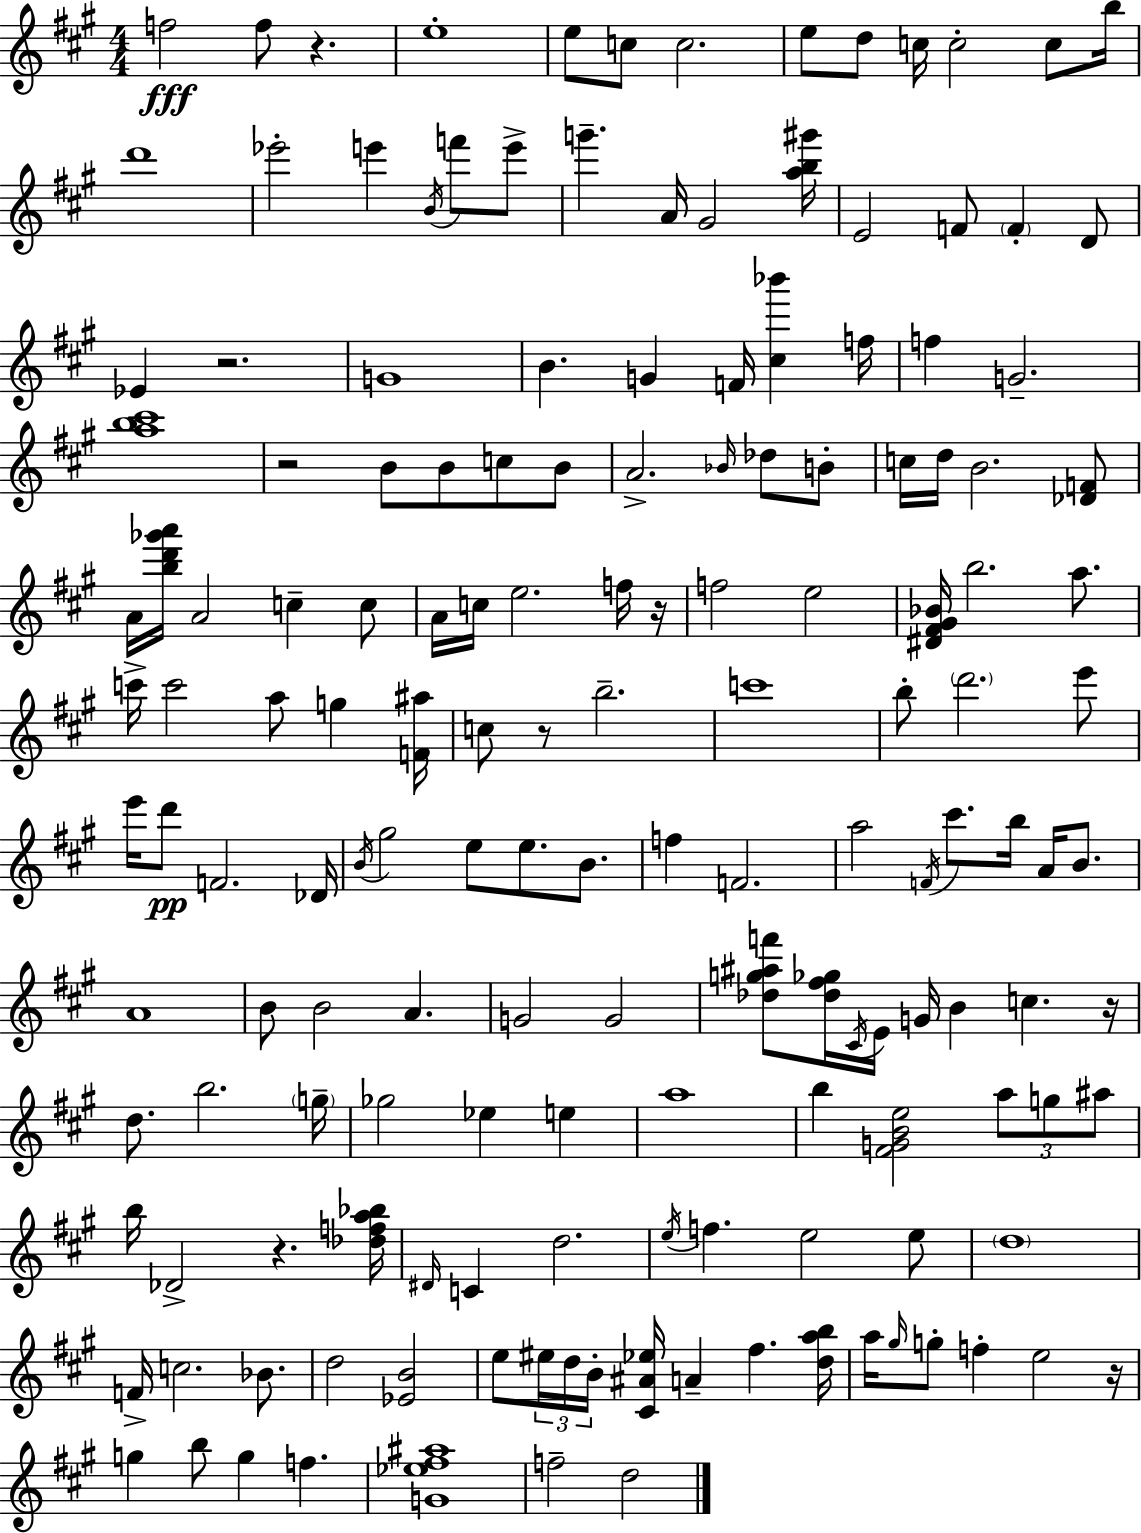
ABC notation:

X:1
T:
M:4/4
L:1/8
K:A
!fff!=f4 =f z3 | .e8 | e =c =c6 | e d =c/2 .=c4 =c b/2 |
d'8 | ._e'4 =e'2 {/B/2} =f' !accent!=e' | !tenuto!=g'3 A/2 ^G4 [ab^g']/2 | E4 =F .=F2 D |
_E2 z6 | =G8 | B3 =G2 =F/2 [c_b']2 =f/2 | =f2 !tenuto!=G6 |
[abc']8 | z4 B B =c B | !accent!A6 {_B/2} _d .=B | =c/2 d/2 B6 [_D=F] |
A/2 [bd'_g'a']/2 A4 !tenuto!=c2 =c | A/2 =c/2 e6 =f/2 z/2 | =f4 e4 | [^DFG_B]/2 =b6 a3/2 |
!accent!=c'/2 =c'4 a =g2 [=F^a]/2 | =c z !tenuto!b6 | =c'8 | .b d'6 e' |
e'/2 !pp!d' =F6 _D/2 | {/B/2} g4 e e3/2 B3/2 | =f2 =F6 | a4 {/=F/2} c'3/2 b/2 A/2 B3/2 |
A8 | B B4 A3 | =G4 =G4 | [_d=g^a=f'] [_d^f_g]/2 {/C/2} E/2 =G/2 B2 =c3 z/2 |
d3/2 b6 !tenuto!=g/2 | _g4 _e2 =e2 | a8 | b2 [F=GBe]4 (3a =g ^a |
b/2 !accent!_D4 z3 [_d=fa_b]/2 | {^D/2} =C2 =d6 | {/e/2} =f3 e4 e | d8 |
!accent!=F/2 =c6 _B3/2 | d4 [_EB]4 | e (3^e/2 d/2 .B/2 [C^A_e]/2 !tenuto!=A2 f3 [d=ab]/2 | a/2 {g/2} .=g .=f2 e4 z/2 |
=g2 b =g2 =f3 | [=G_ef^a]8 | !tenuto!=f4 d4 |]